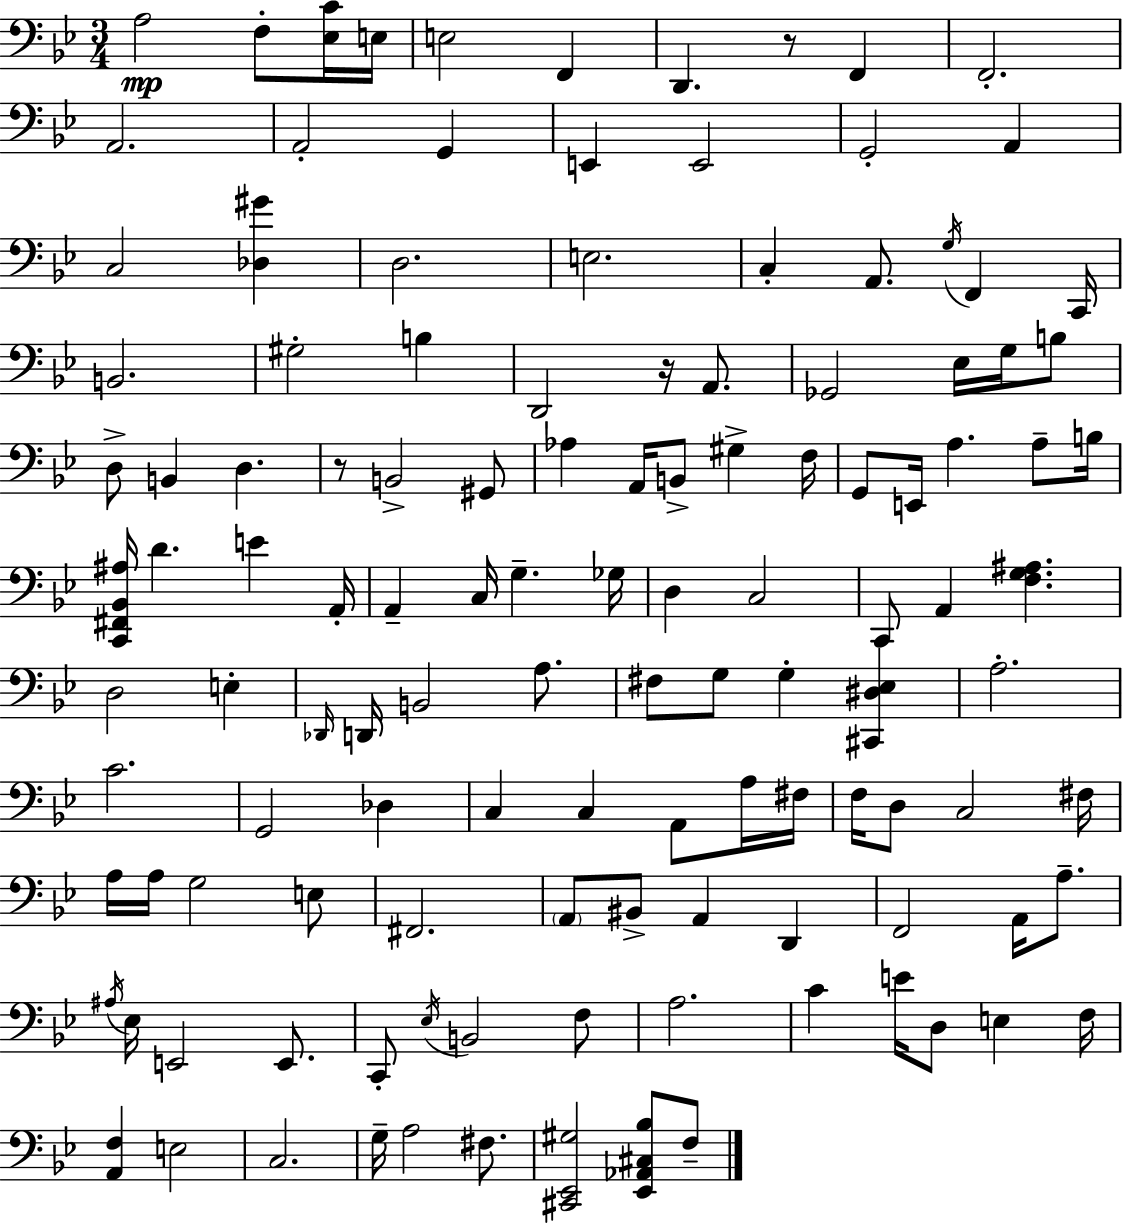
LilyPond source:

{
  \clef bass
  \numericTimeSignature
  \time 3/4
  \key g \minor
  a2\mp f8-. <ees c'>16 e16 | e2 f,4 | d,4. r8 f,4 | f,2.-. | \break a,2. | a,2-. g,4 | e,4 e,2 | g,2-. a,4 | \break c2 <des gis'>4 | d2. | e2. | c4-. a,8. \acciaccatura { g16 } f,4 c,16 | \break b,2. | gis2-. b4 | d,2 r16 a,8. | ges,2 ees16 g16 b8 | \break d8-> b,4 d4. | r8 b,2-> gis,8 | aes4 a,16 b,8-> gis4-> f16 | g,8 e,16 a4. a8-- b16 | \break <c, fis, bes, ais>16 d'4. e'4 a,16-. | a,4-- c16 g4.-- ges16 | d4 c2 | c,8 a,4 <f g ais>4. | \break d2 e4-. | \grace { des,16 } d,16 b,2 a8. | fis8 g8 g4-. <cis, dis ees>4 | a2.-. | \break c'2. | g,2 des4 | c4 c4 a,8 a16 fis16 | f16 d8 c2 fis16 | \break a16 a16 g2 e8 | fis,2. | \parenthesize a,8 bis,8-> a,4 d,4 | f,2 a,16 a8.-- | \break \acciaccatura { ais16 } ees16 e,2 e,8. | c,8-. \acciaccatura { ees16 } b,2 f8 | a2. | c'4 e'16 d8 e4 f16 | \break <a, f>4 e2 | c2. | g16-- a2 fis8. | <cis, ees, gis>2 <ees, aes, cis bes>8 f8-- | \break \bar "|."
}